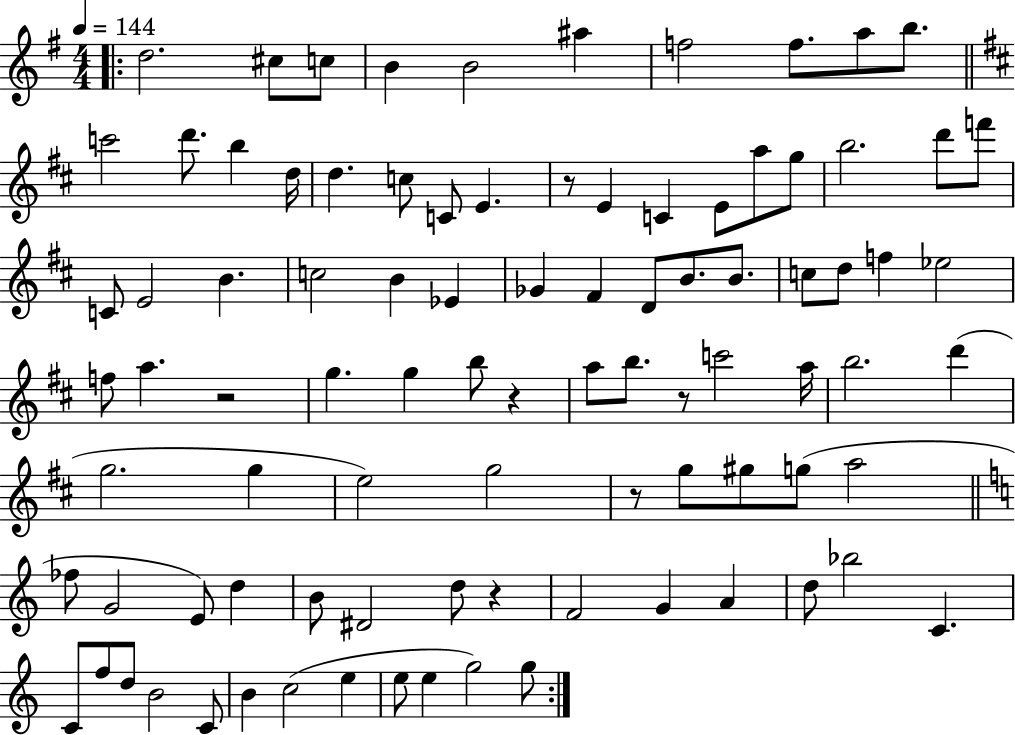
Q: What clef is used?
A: treble